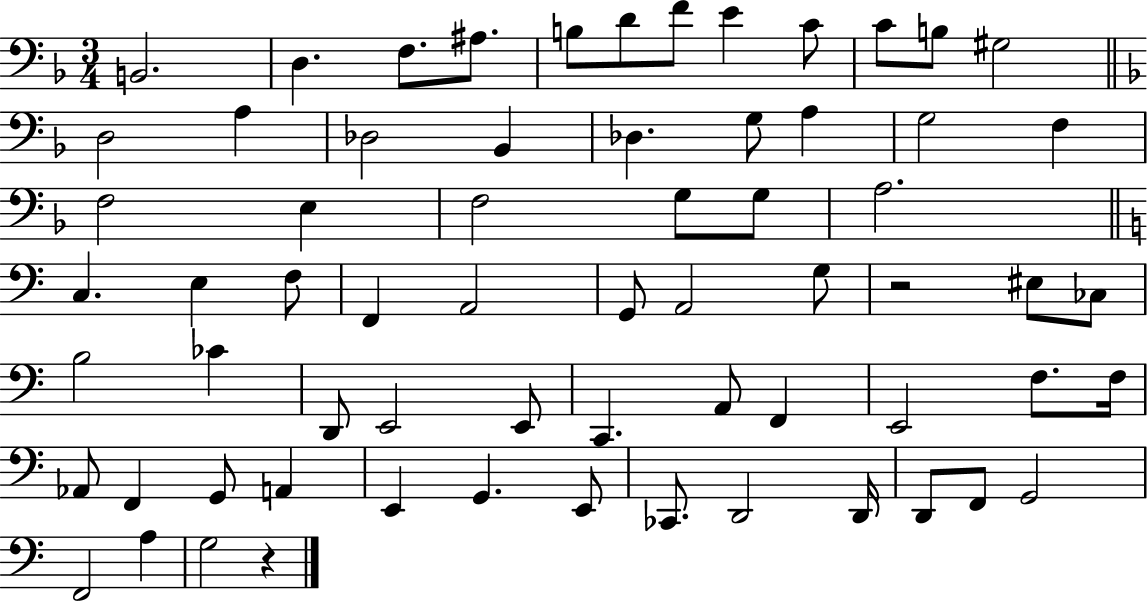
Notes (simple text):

B2/h. D3/q. F3/e. A#3/e. B3/e D4/e F4/e E4/q C4/e C4/e B3/e G#3/h D3/h A3/q Db3/h Bb2/q Db3/q. G3/e A3/q G3/h F3/q F3/h E3/q F3/h G3/e G3/e A3/h. C3/q. E3/q F3/e F2/q A2/h G2/e A2/h G3/e R/h E#3/e Cb3/e B3/h Cb4/q D2/e E2/h E2/e C2/q. A2/e F2/q E2/h F3/e. F3/s Ab2/e F2/q G2/e A2/q E2/q G2/q. E2/e Cb2/e. D2/h D2/s D2/e F2/e G2/h F2/h A3/q G3/h R/q